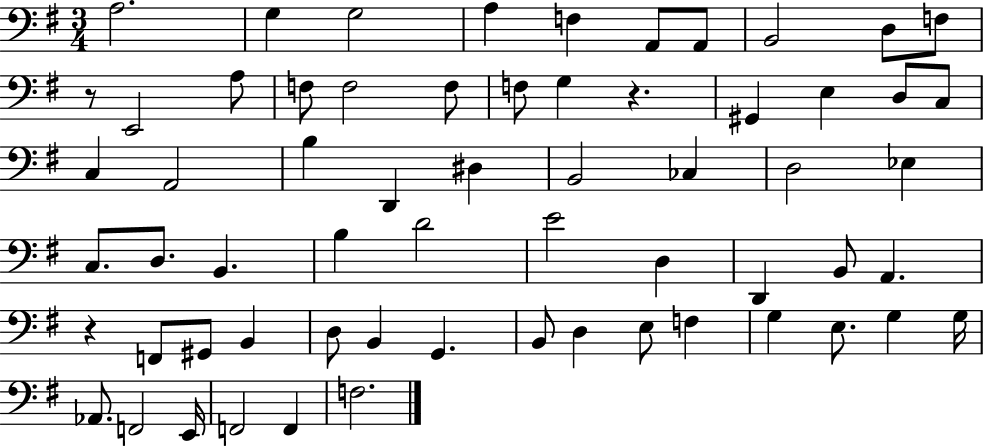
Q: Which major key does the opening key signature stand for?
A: G major